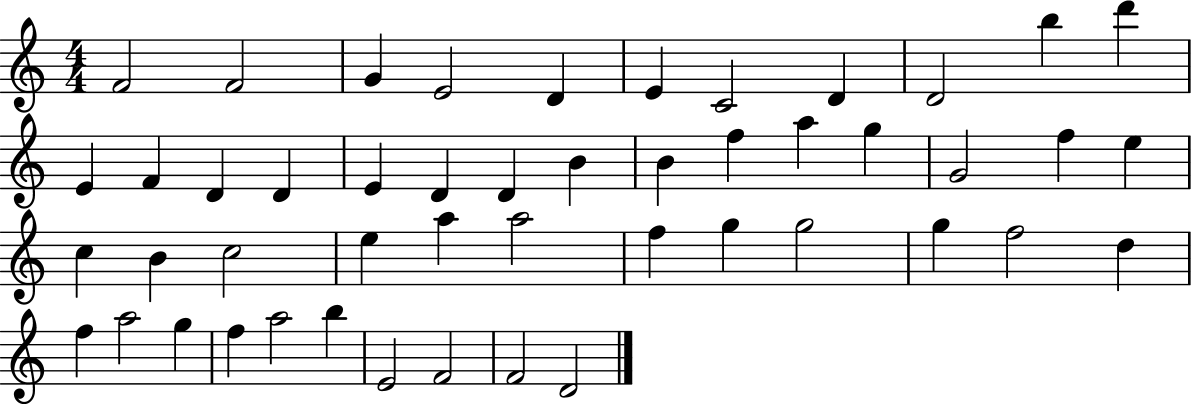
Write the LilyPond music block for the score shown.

{
  \clef treble
  \numericTimeSignature
  \time 4/4
  \key c \major
  f'2 f'2 | g'4 e'2 d'4 | e'4 c'2 d'4 | d'2 b''4 d'''4 | \break e'4 f'4 d'4 d'4 | e'4 d'4 d'4 b'4 | b'4 f''4 a''4 g''4 | g'2 f''4 e''4 | \break c''4 b'4 c''2 | e''4 a''4 a''2 | f''4 g''4 g''2 | g''4 f''2 d''4 | \break f''4 a''2 g''4 | f''4 a''2 b''4 | e'2 f'2 | f'2 d'2 | \break \bar "|."
}